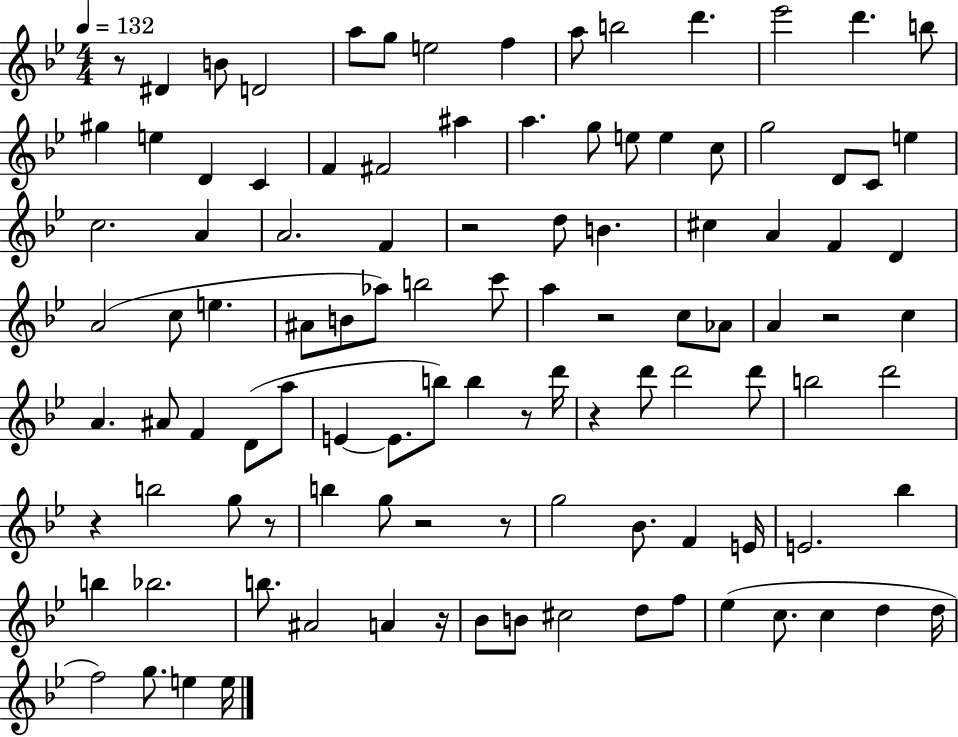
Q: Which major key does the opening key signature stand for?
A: Bb major